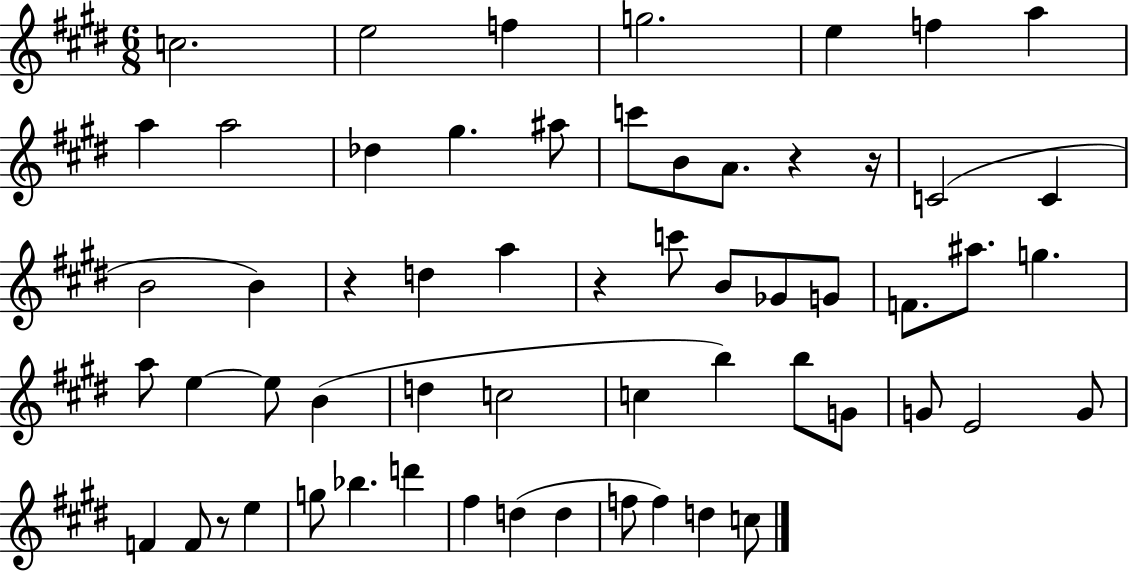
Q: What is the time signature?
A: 6/8